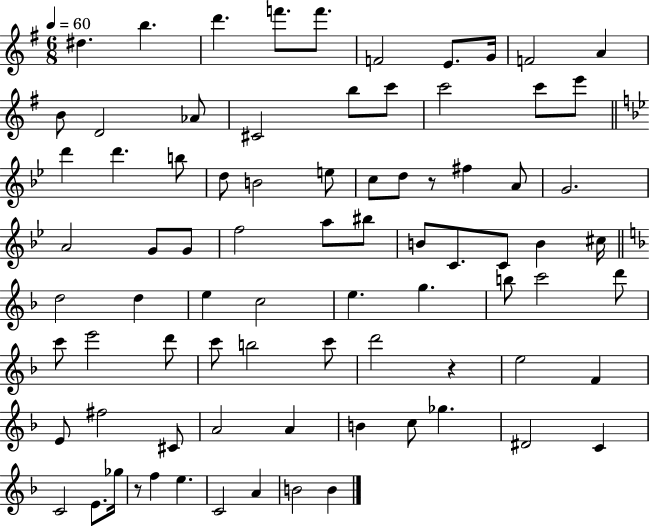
{
  \clef treble
  \numericTimeSignature
  \time 6/8
  \key g \major
  \tempo 4 = 60
  dis''4. b''4. | d'''4. f'''8. f'''8. | f'2 e'8. g'16 | f'2 a'4 | \break b'8 d'2 aes'8 | cis'2 b''8 c'''8 | c'''2 c'''8 e'''8 | \bar "||" \break \key bes \major d'''4 d'''4. b''8 | d''8 b'2 e''8 | c''8 d''8 r8 fis''4 a'8 | g'2. | \break a'2 g'8 g'8 | f''2 a''8 bis''8 | b'8 c'8. c'8 b'4 cis''16 | \bar "||" \break \key d \minor d''2 d''4 | e''4 c''2 | e''4. g''4. | b''8 c'''2 d'''8 | \break c'''8 e'''2 d'''8 | c'''8 b''2 c'''8 | d'''2 r4 | e''2 f'4 | \break e'8 fis''2 cis'8 | a'2 a'4 | b'4 c''8 ges''4. | dis'2 c'4 | \break c'2 e'8. ges''16 | r8 f''4 e''4. | c'2 a'4 | b'2 b'4 | \break \bar "|."
}